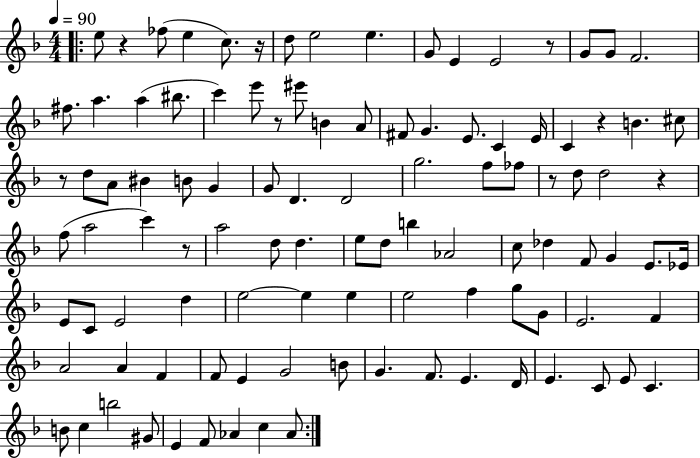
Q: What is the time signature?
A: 4/4